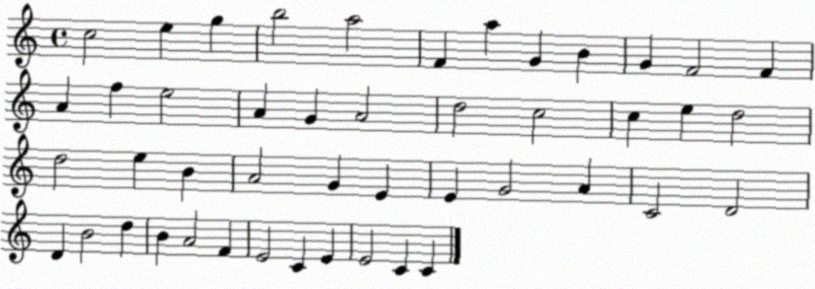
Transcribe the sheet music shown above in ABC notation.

X:1
T:
M:C
L:1/8
K:C
c4 e2 g2 | b4 a4 | F2 a2 G2 B2 | G2 F4 F2 |
A2 f2 e4 | A2 G2 A4 | d4 c4 | c2 e2 d4 |
d4 e2 B2 | A4 G2 E2 | E2 G4 A2 | C4 D4 |
D2 B4 d2 | B2 A4 F2 | E4 C2 E2 | E4 C2 C2 |]